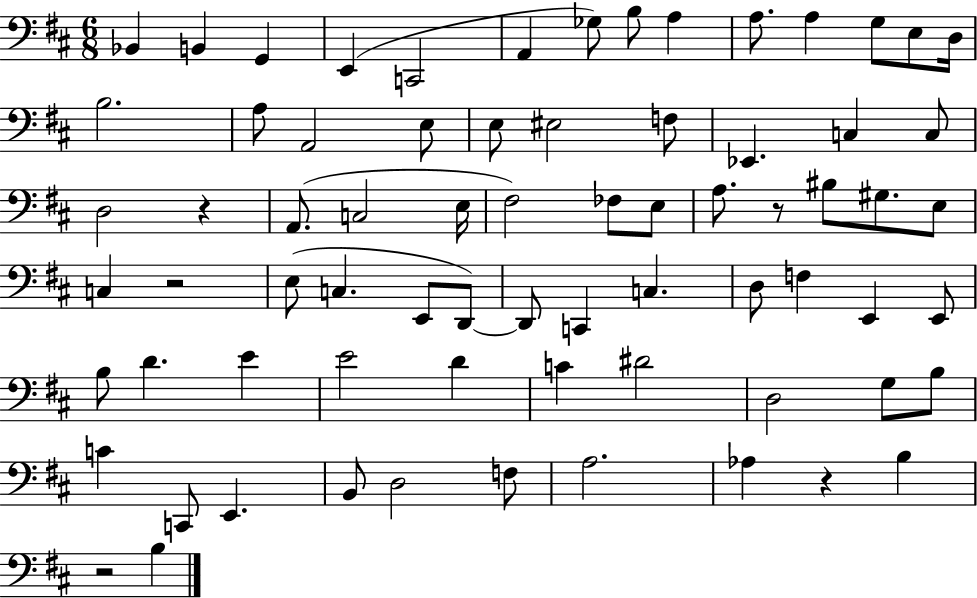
Bb2/q B2/q G2/q E2/q C2/h A2/q Gb3/e B3/e A3/q A3/e. A3/q G3/e E3/e D3/s B3/h. A3/e A2/h E3/e E3/e E#3/h F3/e Eb2/q. C3/q C3/e D3/h R/q A2/e. C3/h E3/s F#3/h Fb3/e E3/e A3/e. R/e B#3/e G#3/e. E3/e C3/q R/h E3/e C3/q. E2/e D2/e D2/e C2/q C3/q. D3/e F3/q E2/q E2/e B3/e D4/q. E4/q E4/h D4/q C4/q D#4/h D3/h G3/e B3/e C4/q C2/e E2/q. B2/e D3/h F3/e A3/h. Ab3/q R/q B3/q R/h B3/q